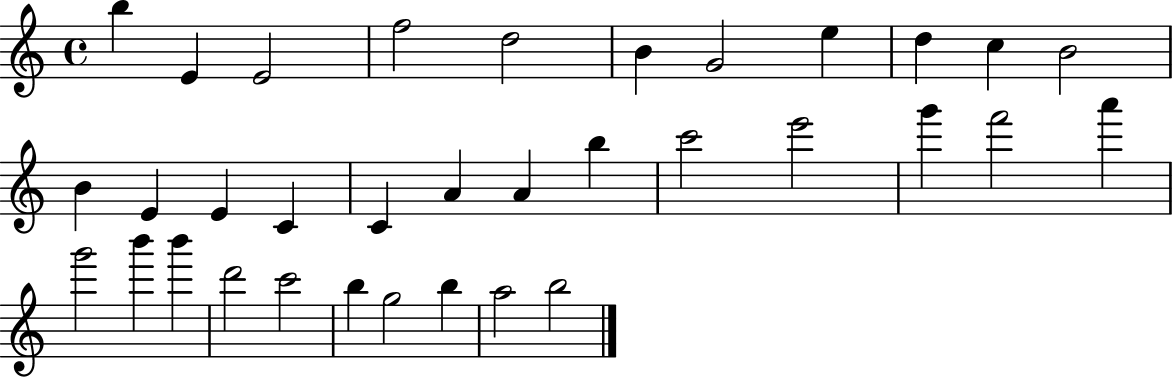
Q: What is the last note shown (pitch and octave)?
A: B5